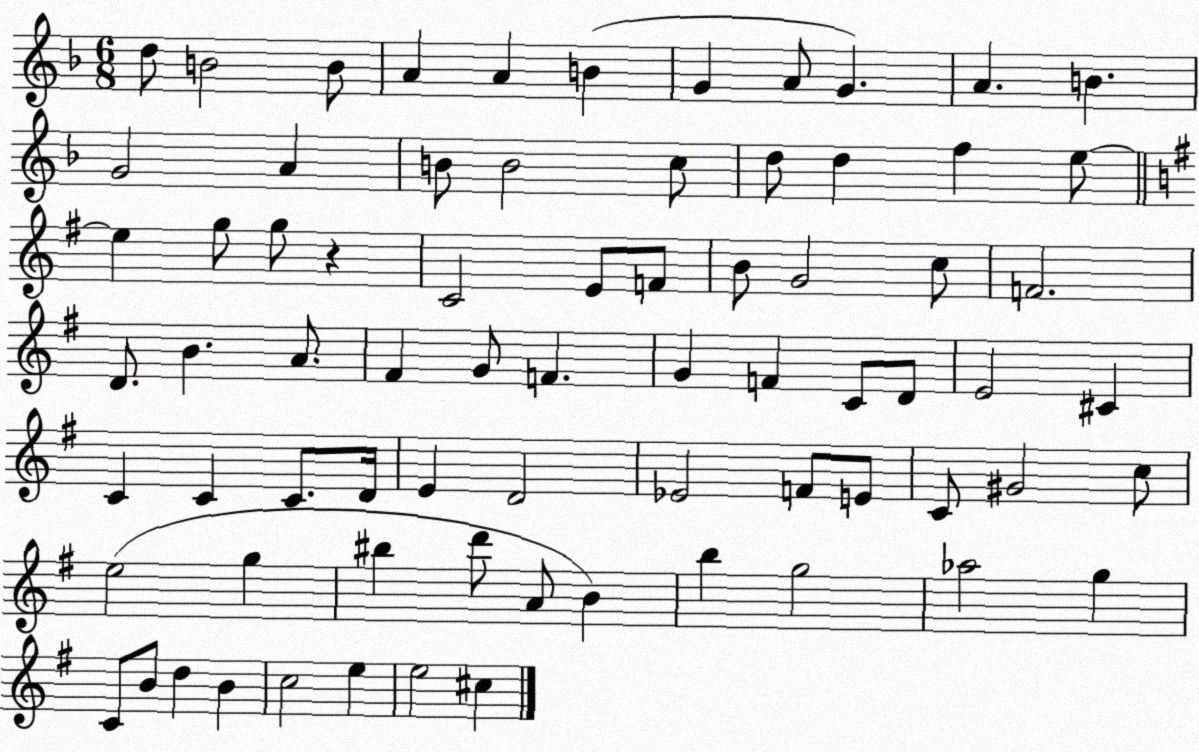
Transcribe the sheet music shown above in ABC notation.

X:1
T:
M:6/8
L:1/8
K:F
d =B4 =B | A2 A2 (=B2 | G2 A G3) | A3 =B3 |
G4 A2 | =B =B4 c | d d2 f2 e- ||
K:G
e2 g g z2 | C4 E =F | B G4 c | =F6 |
D3/2 B3 A3/2 | F2 G =F3 | G2 =F2 C D | E4 ^C2 |
C2 C2 C3/2 D/2 | E2 D4 | _E4 =F =E | C ^G4 c |
(e4 g2 | ^b2 d' A =B2) | b2 g4 | _a4 g2 |
C B d2 B2 | c4 e2 | e4 ^c2 |]